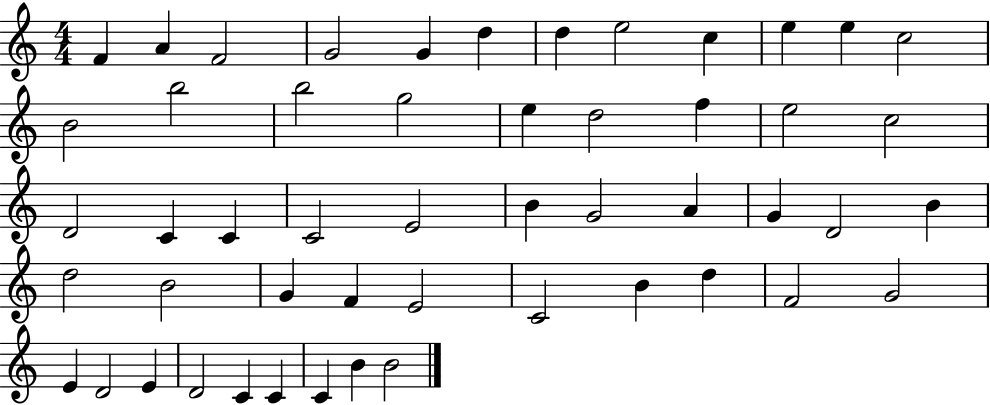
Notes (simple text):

F4/q A4/q F4/h G4/h G4/q D5/q D5/q E5/h C5/q E5/q E5/q C5/h B4/h B5/h B5/h G5/h E5/q D5/h F5/q E5/h C5/h D4/h C4/q C4/q C4/h E4/h B4/q G4/h A4/q G4/q D4/h B4/q D5/h B4/h G4/q F4/q E4/h C4/h B4/q D5/q F4/h G4/h E4/q D4/h E4/q D4/h C4/q C4/q C4/q B4/q B4/h